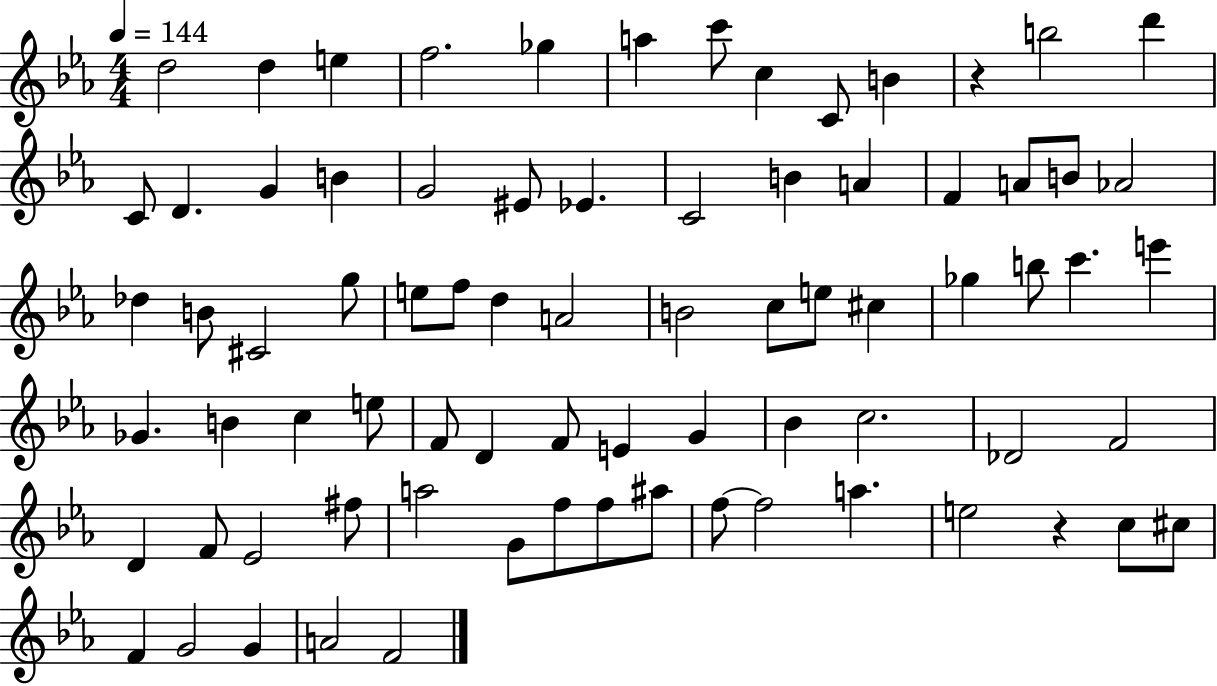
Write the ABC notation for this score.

X:1
T:
M:4/4
L:1/8
Q:1/4=144
K:Eb
d4 d2 =e2 | f6 _g2 | =a2 c' c2 C =B2 | z2 =b4 d'2 |
C D3 G2 =B2 | G4 ^E _E3 | C4 =B2 =A2 | F2 =A =B _A4 |
_d2 =B ^C4 g | =e f d2 =A4 | =B4 c =e ^c2 | _g2 =b c'3 =e'2 |
_G3 =B2 c2 =e | F D2 F =E2 G2 | B2 c6 | _D4 F4 |
D2 F E4 ^f | =a4 G f f ^a | f- f4 =a3 | =e4 z2 c ^c |
F2 G4 G2 | =A4 F4 |]